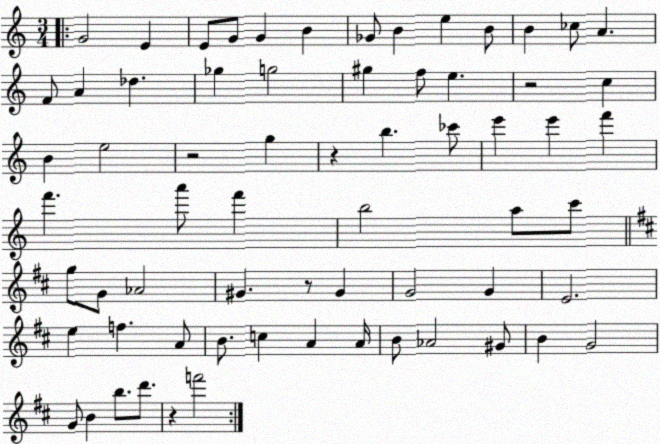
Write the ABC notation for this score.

X:1
T:
M:3/4
L:1/8
K:C
|: G4 E2 | E G G2 B2 | _G B2 e2 B | B2 _c A3 |
F A2 _d3 | _g2 =g4 | ^g2 f e3 | z4 c2 |
B2 e4 | z4 g2 | z2 b3 _c' | e'2 e'2 f'2 |
f'3 a' f'2 | b4 a c' ||
K:D
g G _A4 | ^G3 z ^G2 | G4 G2 | E6 |
e2 =f3 A | B3/2 =c2 A2 A/2 | B _A4 ^G | B2 G4 |
G B2 b3/2 d'3/2 | z2 =f'4 :|